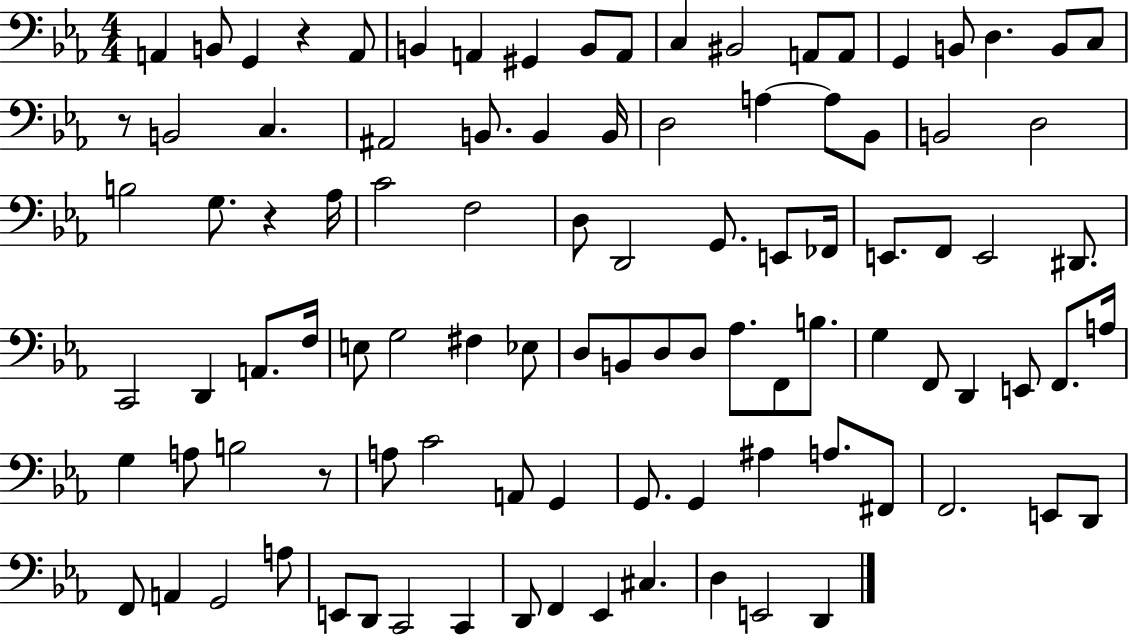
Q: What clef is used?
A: bass